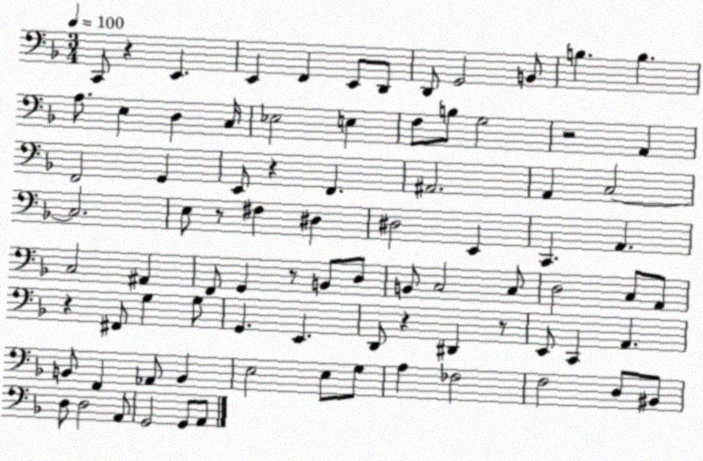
X:1
T:
M:3/4
L:1/8
Q:1/4=100
K:F clef=bass
C,, z2 E,,3 | E,,2 F,,2 E,, D,, | D,, G,,4 =B,, | =B,3 =B,3 |
A,3/2 E,2 D,2 C,/2 | _E,4 =E,2 | F, =B, G,4 | z4 A,,2 |
F,,4 G,,2 | E,, z2 F,,3 | ^A,,6 | A,,2 C,4- |
C,6 | E, z ^F,2 ^D,2 | ^D,4 E,,2 | C,,3 A,,3 |
C,4 ^A,,2 | F,, G,,2 z =B,, D, | =B,, C,4 C, | D,4 C, A,, |
z2 ^F,, G,2 G, | G,,3 E,,3 | D,, z2 ^D,,2 z | E,, C,,2 A,,3 |
=B,, F,,2 _A,, =B,,2 | E,4 E, G, | A,2 _F,4 | F,4 D, ^B,, |
D, D,4 A,, | G,,4 G,, A,, |]